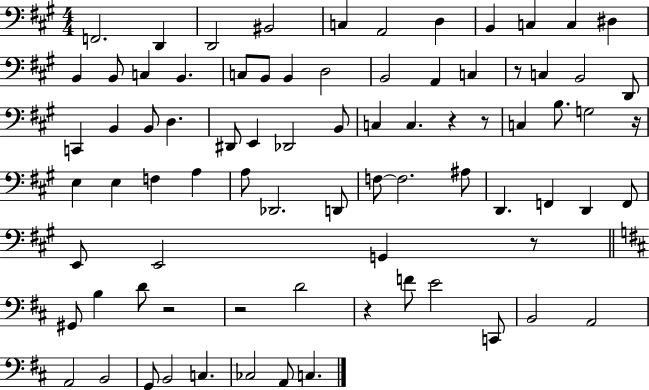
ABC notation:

X:1
T:
M:4/4
L:1/8
K:A clef=bass
=F,,6 D,,2 | D,,4 ^B,,4 | =C,2 A,,4 D,2 | B,,2 =C,2 =C,2 ^D,2 |
B,,2 B,, =C,2 B,,3 | =C, B,, B,,2 D,4 | B,,4 A,,2 =C,2 | z =C,2 B,,4 D,, |
=C,,2 B,,2 B,, D,3 | ^D,, E,,2 _D,,4 B,, | =C,2 =C,3 z2 z | =C,2 B,3/2 =G,4 z/2 |
E,2 E,2 =F,2 A,2 | A, _D,,6 =D,, | =F,- =F,6 ^A, | D,,3 =F,,2 D,,2 =F,, |
E,, E,,4 =G,,2 z ||
K:D clef=bass
^G,, B,2 D z4 | z4 D4 | z2 =F E4 =C,, | B,,4 A,,4 |
A,,4 B,,4 | G,, B,,4 =C,3 | _C,4 A,, =C,3 |]